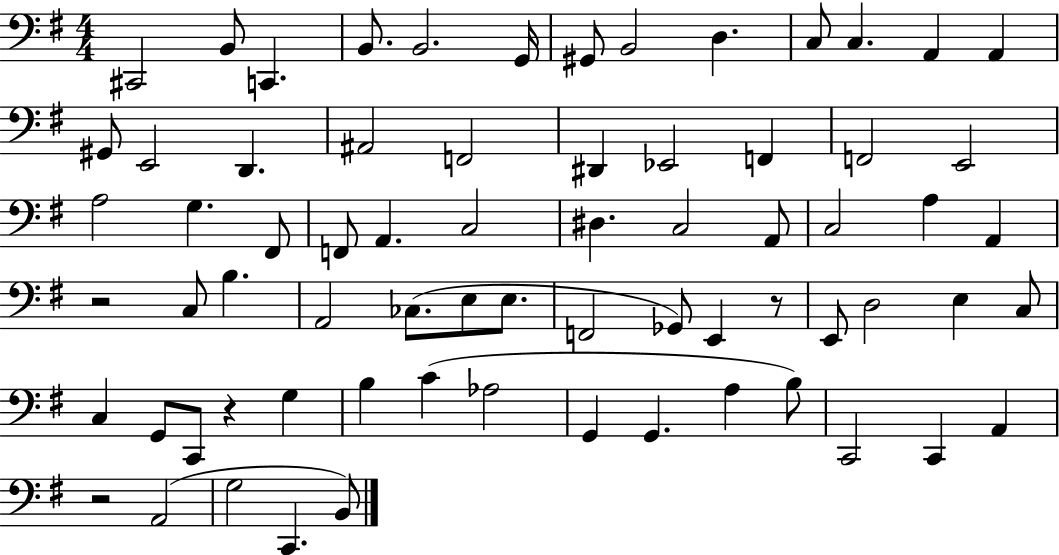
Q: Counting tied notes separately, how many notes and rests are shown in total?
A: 70